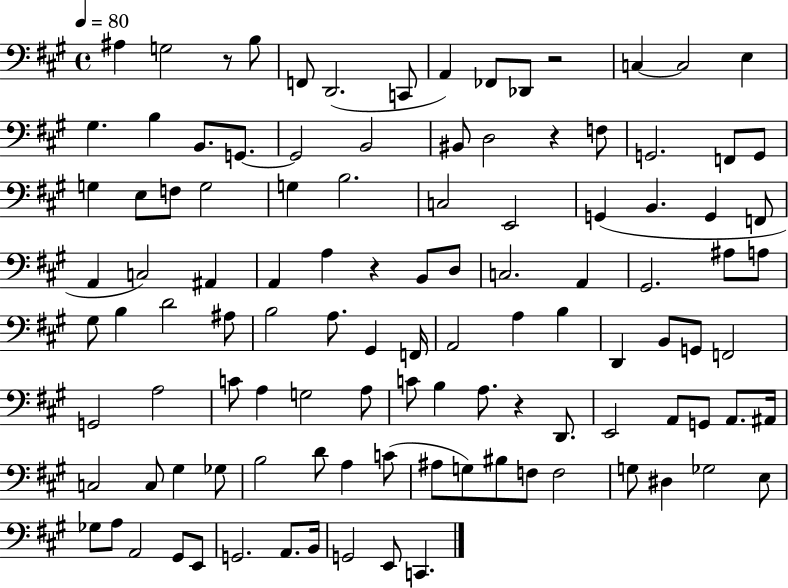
X:1
T:
M:C
L:1/8
Q:1/4=80
K:A clef=bass
^A,2 =G,4 z B, | =F,, (D,,6 =C,, | A,,2) _F,, _D,, z4 | =C,2- =C,4 E,2 |
G,3 B,2 B,,3/2 =G,,3/2- | =G,,4 B,,4 | ^B,, D,4 z2 =F, | =G,,6 =F,, =G,, |
=G,2 E, =F, =G,4 | =G,2 B,6 | =C,4 E,,4 | (=G,,2 B,,3 =G,,2 =F,, |
A,,2 =C,4) ^A,,2 | A,,2 A,2 z2 B,, D, | =C,6 A,,2 | G,,6 ^A, =A, |
G, B,2 D4 ^A, | B,4 A,3/2 G,,2 =F,,/2 | A,,4 A,2 B,2 | D,,2 B,, =G,, =F,,4 |
=G,,4 A,4 | =C A,2 =G,4 A, | =C B,2 A,3/2 z2 D,,3/2 | E,,4 A,, =G,, A,,3/2 ^A,,/2 |
=C,4 =C, G,2 _G, | B,4 D A,2 (=C | ^A, =G,) ^B, =F, =F,4 | =G, ^D,2 _G,4 E, |
_G, A, A,,4 ^G,, E,, | =G,,6 A,,3/2 B,,/2 | =G,,4 E,, =C,,3 |]